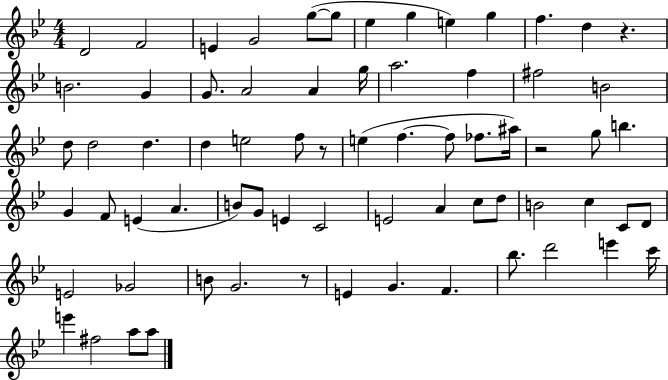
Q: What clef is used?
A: treble